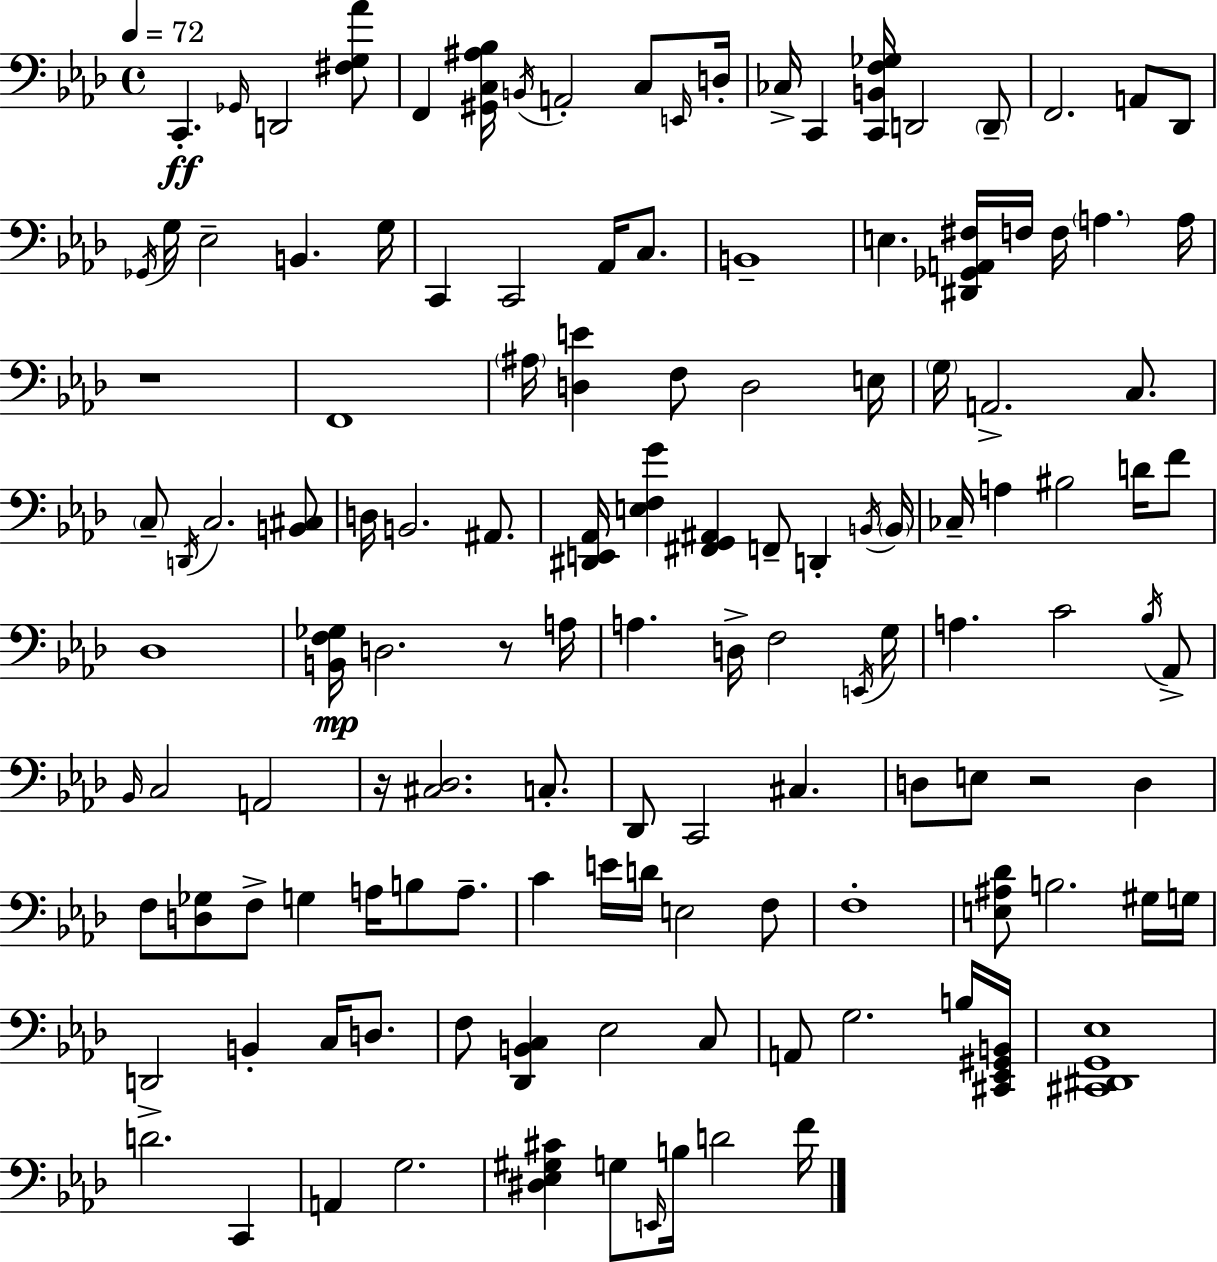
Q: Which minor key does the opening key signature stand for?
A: F minor